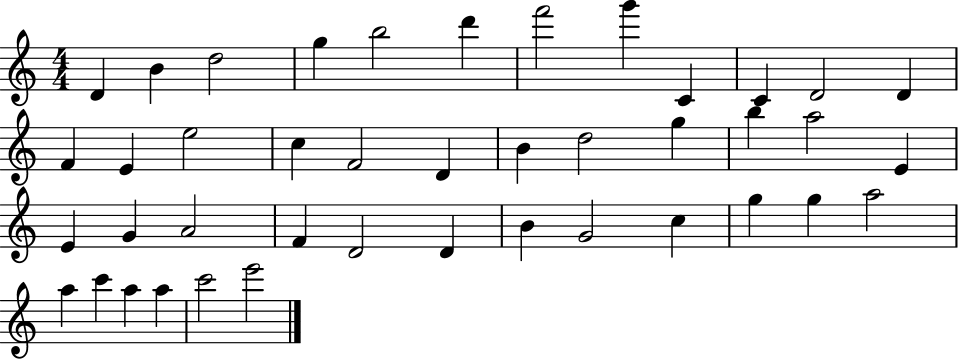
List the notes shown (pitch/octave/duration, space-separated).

D4/q B4/q D5/h G5/q B5/h D6/q F6/h G6/q C4/q C4/q D4/h D4/q F4/q E4/q E5/h C5/q F4/h D4/q B4/q D5/h G5/q B5/q A5/h E4/q E4/q G4/q A4/h F4/q D4/h D4/q B4/q G4/h C5/q G5/q G5/q A5/h A5/q C6/q A5/q A5/q C6/h E6/h